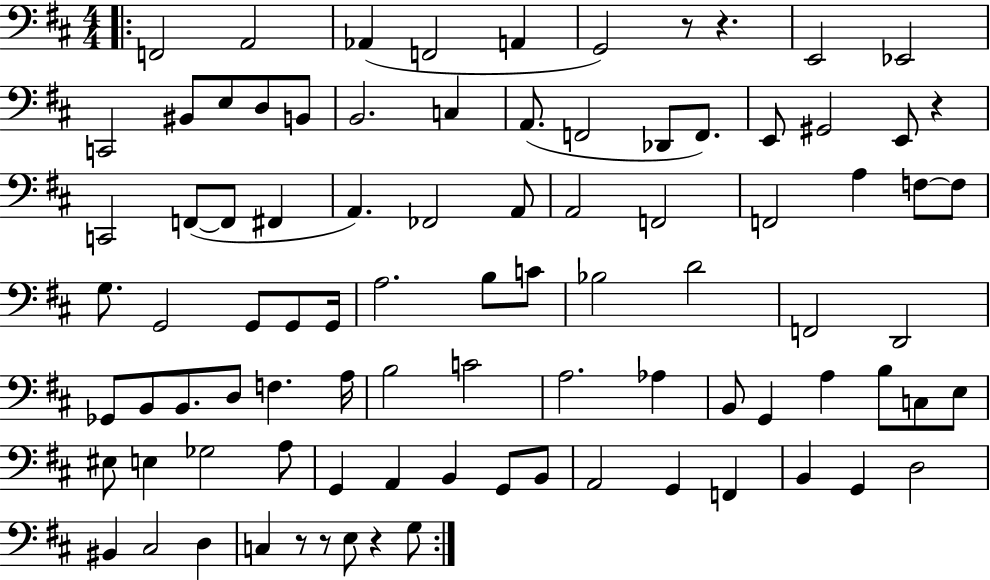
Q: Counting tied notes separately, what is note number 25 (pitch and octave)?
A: F2